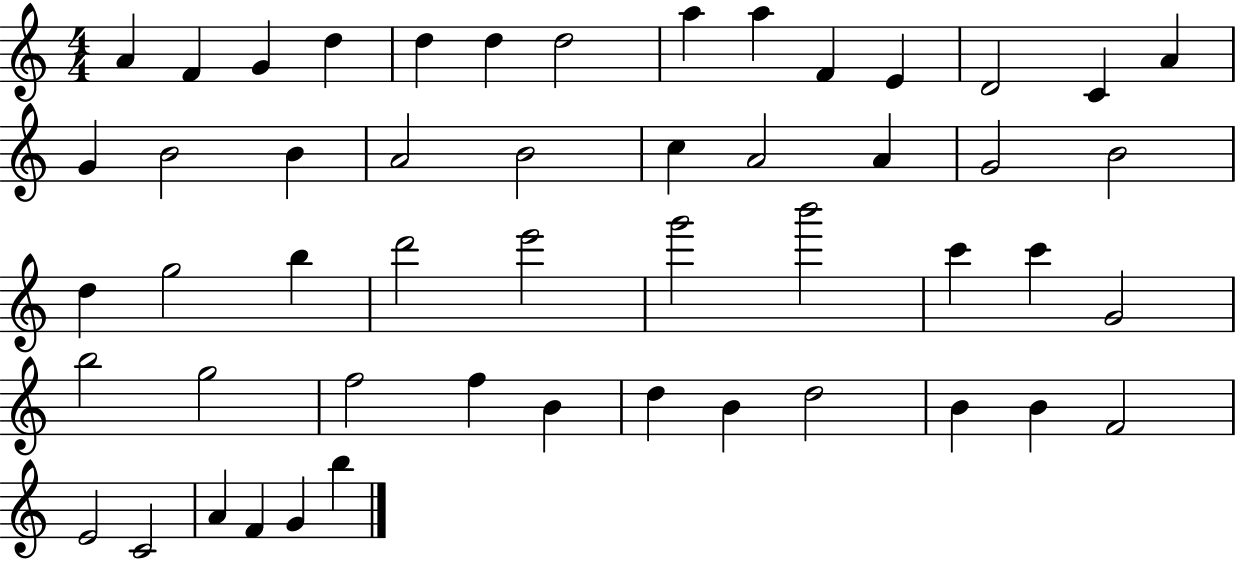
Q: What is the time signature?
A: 4/4